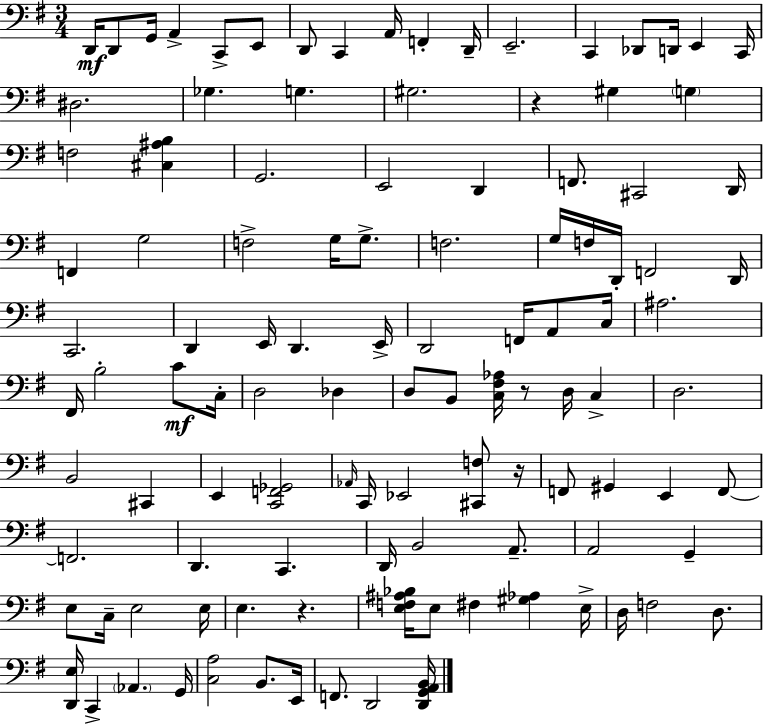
{
  \clef bass
  \numericTimeSignature
  \time 3/4
  \key g \major
  d,16\mf d,8 g,16 a,4-> c,8-> e,8 | d,8 c,4 a,16 f,4-. d,16-- | e,2.-- | c,4 des,8 d,16 e,4 c,16 | \break dis2. | ges4. g4. | gis2. | r4 gis4 \parenthesize g4 | \break f2 <cis ais b>4 | g,2. | e,2 d,4 | f,8. cis,2 d,16 | \break f,4 g2 | f2-> g16 g8.-> | f2. | g16 f16 d,16-. f,2 d,16 | \break c,2. | d,4 e,16 d,4. e,16-> | d,2 f,16 a,8 c16 | ais2. | \break fis,16 b2-. c'8\mf c16-. | d2 des4 | d8 b,8 <c fis aes>16 r8 d16 c4-> | d2. | \break b,2 cis,4 | e,4 <c, f, ges,>2 | \grace { aes,16 } c,16 ees,2 <cis, f>8 r16 | f,8 gis,4 e,4 f,8~ | \break f,2. | d,4. c,4. | d,16 b,2 a,8.-- | a,2 g,4-- | \break e8 c16-- e2 e16 | e4. r4. | <e f ais bes>16 e8 fis4 <gis aes>4 e16-> | d16 f2 d8. | \break <d, e>16 c,4-> \parenthesize aes,4. g,16 | <c a>2 b,8. e,16 | f,8. d,2 <d, g, a, b,>16 | \bar "|."
}